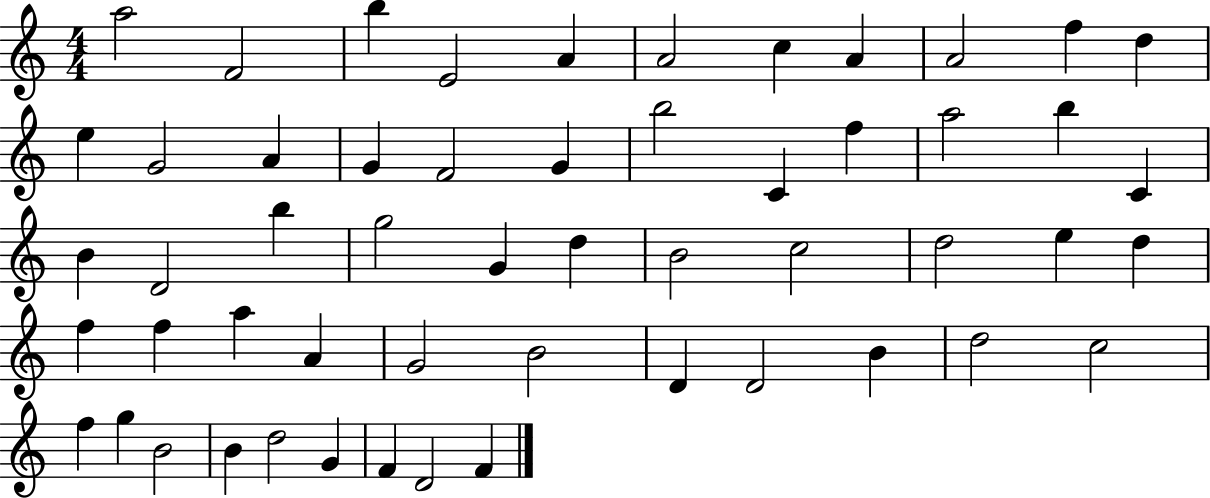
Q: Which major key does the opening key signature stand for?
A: C major